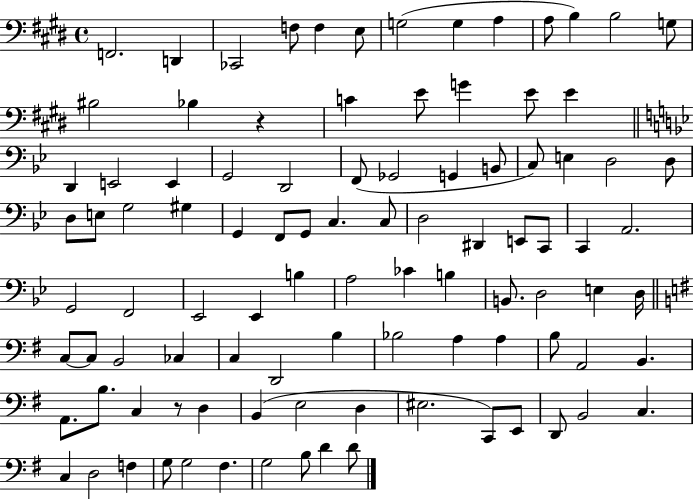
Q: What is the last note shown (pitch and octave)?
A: D4